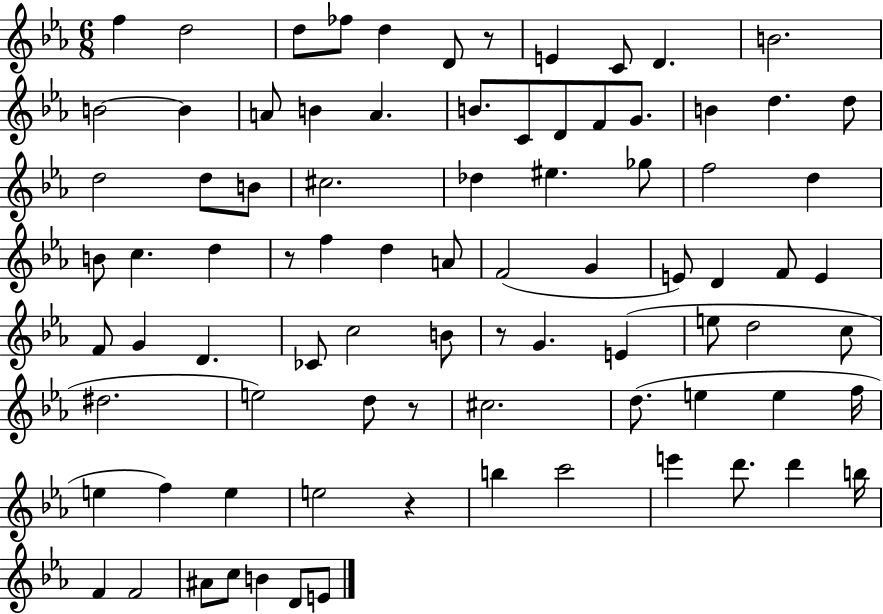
F5/q D5/h D5/e Fb5/e D5/q D4/e R/e E4/q C4/e D4/q. B4/h. B4/h B4/q A4/e B4/q A4/q. B4/e. C4/e D4/e F4/e G4/e. B4/q D5/q. D5/e D5/h D5/e B4/e C#5/h. Db5/q E#5/q. Gb5/e F5/h D5/q B4/e C5/q. D5/q R/e F5/q D5/q A4/e F4/h G4/q E4/e D4/q F4/e E4/q F4/e G4/q D4/q. Cb4/e C5/h B4/e R/e G4/q. E4/q E5/e D5/h C5/e D#5/h. E5/h D5/e R/e C#5/h. D5/e. E5/q E5/q F5/s E5/q F5/q E5/q E5/h R/q B5/q C6/h E6/q D6/e. D6/q B5/s F4/q F4/h A#4/e C5/e B4/q D4/e E4/e